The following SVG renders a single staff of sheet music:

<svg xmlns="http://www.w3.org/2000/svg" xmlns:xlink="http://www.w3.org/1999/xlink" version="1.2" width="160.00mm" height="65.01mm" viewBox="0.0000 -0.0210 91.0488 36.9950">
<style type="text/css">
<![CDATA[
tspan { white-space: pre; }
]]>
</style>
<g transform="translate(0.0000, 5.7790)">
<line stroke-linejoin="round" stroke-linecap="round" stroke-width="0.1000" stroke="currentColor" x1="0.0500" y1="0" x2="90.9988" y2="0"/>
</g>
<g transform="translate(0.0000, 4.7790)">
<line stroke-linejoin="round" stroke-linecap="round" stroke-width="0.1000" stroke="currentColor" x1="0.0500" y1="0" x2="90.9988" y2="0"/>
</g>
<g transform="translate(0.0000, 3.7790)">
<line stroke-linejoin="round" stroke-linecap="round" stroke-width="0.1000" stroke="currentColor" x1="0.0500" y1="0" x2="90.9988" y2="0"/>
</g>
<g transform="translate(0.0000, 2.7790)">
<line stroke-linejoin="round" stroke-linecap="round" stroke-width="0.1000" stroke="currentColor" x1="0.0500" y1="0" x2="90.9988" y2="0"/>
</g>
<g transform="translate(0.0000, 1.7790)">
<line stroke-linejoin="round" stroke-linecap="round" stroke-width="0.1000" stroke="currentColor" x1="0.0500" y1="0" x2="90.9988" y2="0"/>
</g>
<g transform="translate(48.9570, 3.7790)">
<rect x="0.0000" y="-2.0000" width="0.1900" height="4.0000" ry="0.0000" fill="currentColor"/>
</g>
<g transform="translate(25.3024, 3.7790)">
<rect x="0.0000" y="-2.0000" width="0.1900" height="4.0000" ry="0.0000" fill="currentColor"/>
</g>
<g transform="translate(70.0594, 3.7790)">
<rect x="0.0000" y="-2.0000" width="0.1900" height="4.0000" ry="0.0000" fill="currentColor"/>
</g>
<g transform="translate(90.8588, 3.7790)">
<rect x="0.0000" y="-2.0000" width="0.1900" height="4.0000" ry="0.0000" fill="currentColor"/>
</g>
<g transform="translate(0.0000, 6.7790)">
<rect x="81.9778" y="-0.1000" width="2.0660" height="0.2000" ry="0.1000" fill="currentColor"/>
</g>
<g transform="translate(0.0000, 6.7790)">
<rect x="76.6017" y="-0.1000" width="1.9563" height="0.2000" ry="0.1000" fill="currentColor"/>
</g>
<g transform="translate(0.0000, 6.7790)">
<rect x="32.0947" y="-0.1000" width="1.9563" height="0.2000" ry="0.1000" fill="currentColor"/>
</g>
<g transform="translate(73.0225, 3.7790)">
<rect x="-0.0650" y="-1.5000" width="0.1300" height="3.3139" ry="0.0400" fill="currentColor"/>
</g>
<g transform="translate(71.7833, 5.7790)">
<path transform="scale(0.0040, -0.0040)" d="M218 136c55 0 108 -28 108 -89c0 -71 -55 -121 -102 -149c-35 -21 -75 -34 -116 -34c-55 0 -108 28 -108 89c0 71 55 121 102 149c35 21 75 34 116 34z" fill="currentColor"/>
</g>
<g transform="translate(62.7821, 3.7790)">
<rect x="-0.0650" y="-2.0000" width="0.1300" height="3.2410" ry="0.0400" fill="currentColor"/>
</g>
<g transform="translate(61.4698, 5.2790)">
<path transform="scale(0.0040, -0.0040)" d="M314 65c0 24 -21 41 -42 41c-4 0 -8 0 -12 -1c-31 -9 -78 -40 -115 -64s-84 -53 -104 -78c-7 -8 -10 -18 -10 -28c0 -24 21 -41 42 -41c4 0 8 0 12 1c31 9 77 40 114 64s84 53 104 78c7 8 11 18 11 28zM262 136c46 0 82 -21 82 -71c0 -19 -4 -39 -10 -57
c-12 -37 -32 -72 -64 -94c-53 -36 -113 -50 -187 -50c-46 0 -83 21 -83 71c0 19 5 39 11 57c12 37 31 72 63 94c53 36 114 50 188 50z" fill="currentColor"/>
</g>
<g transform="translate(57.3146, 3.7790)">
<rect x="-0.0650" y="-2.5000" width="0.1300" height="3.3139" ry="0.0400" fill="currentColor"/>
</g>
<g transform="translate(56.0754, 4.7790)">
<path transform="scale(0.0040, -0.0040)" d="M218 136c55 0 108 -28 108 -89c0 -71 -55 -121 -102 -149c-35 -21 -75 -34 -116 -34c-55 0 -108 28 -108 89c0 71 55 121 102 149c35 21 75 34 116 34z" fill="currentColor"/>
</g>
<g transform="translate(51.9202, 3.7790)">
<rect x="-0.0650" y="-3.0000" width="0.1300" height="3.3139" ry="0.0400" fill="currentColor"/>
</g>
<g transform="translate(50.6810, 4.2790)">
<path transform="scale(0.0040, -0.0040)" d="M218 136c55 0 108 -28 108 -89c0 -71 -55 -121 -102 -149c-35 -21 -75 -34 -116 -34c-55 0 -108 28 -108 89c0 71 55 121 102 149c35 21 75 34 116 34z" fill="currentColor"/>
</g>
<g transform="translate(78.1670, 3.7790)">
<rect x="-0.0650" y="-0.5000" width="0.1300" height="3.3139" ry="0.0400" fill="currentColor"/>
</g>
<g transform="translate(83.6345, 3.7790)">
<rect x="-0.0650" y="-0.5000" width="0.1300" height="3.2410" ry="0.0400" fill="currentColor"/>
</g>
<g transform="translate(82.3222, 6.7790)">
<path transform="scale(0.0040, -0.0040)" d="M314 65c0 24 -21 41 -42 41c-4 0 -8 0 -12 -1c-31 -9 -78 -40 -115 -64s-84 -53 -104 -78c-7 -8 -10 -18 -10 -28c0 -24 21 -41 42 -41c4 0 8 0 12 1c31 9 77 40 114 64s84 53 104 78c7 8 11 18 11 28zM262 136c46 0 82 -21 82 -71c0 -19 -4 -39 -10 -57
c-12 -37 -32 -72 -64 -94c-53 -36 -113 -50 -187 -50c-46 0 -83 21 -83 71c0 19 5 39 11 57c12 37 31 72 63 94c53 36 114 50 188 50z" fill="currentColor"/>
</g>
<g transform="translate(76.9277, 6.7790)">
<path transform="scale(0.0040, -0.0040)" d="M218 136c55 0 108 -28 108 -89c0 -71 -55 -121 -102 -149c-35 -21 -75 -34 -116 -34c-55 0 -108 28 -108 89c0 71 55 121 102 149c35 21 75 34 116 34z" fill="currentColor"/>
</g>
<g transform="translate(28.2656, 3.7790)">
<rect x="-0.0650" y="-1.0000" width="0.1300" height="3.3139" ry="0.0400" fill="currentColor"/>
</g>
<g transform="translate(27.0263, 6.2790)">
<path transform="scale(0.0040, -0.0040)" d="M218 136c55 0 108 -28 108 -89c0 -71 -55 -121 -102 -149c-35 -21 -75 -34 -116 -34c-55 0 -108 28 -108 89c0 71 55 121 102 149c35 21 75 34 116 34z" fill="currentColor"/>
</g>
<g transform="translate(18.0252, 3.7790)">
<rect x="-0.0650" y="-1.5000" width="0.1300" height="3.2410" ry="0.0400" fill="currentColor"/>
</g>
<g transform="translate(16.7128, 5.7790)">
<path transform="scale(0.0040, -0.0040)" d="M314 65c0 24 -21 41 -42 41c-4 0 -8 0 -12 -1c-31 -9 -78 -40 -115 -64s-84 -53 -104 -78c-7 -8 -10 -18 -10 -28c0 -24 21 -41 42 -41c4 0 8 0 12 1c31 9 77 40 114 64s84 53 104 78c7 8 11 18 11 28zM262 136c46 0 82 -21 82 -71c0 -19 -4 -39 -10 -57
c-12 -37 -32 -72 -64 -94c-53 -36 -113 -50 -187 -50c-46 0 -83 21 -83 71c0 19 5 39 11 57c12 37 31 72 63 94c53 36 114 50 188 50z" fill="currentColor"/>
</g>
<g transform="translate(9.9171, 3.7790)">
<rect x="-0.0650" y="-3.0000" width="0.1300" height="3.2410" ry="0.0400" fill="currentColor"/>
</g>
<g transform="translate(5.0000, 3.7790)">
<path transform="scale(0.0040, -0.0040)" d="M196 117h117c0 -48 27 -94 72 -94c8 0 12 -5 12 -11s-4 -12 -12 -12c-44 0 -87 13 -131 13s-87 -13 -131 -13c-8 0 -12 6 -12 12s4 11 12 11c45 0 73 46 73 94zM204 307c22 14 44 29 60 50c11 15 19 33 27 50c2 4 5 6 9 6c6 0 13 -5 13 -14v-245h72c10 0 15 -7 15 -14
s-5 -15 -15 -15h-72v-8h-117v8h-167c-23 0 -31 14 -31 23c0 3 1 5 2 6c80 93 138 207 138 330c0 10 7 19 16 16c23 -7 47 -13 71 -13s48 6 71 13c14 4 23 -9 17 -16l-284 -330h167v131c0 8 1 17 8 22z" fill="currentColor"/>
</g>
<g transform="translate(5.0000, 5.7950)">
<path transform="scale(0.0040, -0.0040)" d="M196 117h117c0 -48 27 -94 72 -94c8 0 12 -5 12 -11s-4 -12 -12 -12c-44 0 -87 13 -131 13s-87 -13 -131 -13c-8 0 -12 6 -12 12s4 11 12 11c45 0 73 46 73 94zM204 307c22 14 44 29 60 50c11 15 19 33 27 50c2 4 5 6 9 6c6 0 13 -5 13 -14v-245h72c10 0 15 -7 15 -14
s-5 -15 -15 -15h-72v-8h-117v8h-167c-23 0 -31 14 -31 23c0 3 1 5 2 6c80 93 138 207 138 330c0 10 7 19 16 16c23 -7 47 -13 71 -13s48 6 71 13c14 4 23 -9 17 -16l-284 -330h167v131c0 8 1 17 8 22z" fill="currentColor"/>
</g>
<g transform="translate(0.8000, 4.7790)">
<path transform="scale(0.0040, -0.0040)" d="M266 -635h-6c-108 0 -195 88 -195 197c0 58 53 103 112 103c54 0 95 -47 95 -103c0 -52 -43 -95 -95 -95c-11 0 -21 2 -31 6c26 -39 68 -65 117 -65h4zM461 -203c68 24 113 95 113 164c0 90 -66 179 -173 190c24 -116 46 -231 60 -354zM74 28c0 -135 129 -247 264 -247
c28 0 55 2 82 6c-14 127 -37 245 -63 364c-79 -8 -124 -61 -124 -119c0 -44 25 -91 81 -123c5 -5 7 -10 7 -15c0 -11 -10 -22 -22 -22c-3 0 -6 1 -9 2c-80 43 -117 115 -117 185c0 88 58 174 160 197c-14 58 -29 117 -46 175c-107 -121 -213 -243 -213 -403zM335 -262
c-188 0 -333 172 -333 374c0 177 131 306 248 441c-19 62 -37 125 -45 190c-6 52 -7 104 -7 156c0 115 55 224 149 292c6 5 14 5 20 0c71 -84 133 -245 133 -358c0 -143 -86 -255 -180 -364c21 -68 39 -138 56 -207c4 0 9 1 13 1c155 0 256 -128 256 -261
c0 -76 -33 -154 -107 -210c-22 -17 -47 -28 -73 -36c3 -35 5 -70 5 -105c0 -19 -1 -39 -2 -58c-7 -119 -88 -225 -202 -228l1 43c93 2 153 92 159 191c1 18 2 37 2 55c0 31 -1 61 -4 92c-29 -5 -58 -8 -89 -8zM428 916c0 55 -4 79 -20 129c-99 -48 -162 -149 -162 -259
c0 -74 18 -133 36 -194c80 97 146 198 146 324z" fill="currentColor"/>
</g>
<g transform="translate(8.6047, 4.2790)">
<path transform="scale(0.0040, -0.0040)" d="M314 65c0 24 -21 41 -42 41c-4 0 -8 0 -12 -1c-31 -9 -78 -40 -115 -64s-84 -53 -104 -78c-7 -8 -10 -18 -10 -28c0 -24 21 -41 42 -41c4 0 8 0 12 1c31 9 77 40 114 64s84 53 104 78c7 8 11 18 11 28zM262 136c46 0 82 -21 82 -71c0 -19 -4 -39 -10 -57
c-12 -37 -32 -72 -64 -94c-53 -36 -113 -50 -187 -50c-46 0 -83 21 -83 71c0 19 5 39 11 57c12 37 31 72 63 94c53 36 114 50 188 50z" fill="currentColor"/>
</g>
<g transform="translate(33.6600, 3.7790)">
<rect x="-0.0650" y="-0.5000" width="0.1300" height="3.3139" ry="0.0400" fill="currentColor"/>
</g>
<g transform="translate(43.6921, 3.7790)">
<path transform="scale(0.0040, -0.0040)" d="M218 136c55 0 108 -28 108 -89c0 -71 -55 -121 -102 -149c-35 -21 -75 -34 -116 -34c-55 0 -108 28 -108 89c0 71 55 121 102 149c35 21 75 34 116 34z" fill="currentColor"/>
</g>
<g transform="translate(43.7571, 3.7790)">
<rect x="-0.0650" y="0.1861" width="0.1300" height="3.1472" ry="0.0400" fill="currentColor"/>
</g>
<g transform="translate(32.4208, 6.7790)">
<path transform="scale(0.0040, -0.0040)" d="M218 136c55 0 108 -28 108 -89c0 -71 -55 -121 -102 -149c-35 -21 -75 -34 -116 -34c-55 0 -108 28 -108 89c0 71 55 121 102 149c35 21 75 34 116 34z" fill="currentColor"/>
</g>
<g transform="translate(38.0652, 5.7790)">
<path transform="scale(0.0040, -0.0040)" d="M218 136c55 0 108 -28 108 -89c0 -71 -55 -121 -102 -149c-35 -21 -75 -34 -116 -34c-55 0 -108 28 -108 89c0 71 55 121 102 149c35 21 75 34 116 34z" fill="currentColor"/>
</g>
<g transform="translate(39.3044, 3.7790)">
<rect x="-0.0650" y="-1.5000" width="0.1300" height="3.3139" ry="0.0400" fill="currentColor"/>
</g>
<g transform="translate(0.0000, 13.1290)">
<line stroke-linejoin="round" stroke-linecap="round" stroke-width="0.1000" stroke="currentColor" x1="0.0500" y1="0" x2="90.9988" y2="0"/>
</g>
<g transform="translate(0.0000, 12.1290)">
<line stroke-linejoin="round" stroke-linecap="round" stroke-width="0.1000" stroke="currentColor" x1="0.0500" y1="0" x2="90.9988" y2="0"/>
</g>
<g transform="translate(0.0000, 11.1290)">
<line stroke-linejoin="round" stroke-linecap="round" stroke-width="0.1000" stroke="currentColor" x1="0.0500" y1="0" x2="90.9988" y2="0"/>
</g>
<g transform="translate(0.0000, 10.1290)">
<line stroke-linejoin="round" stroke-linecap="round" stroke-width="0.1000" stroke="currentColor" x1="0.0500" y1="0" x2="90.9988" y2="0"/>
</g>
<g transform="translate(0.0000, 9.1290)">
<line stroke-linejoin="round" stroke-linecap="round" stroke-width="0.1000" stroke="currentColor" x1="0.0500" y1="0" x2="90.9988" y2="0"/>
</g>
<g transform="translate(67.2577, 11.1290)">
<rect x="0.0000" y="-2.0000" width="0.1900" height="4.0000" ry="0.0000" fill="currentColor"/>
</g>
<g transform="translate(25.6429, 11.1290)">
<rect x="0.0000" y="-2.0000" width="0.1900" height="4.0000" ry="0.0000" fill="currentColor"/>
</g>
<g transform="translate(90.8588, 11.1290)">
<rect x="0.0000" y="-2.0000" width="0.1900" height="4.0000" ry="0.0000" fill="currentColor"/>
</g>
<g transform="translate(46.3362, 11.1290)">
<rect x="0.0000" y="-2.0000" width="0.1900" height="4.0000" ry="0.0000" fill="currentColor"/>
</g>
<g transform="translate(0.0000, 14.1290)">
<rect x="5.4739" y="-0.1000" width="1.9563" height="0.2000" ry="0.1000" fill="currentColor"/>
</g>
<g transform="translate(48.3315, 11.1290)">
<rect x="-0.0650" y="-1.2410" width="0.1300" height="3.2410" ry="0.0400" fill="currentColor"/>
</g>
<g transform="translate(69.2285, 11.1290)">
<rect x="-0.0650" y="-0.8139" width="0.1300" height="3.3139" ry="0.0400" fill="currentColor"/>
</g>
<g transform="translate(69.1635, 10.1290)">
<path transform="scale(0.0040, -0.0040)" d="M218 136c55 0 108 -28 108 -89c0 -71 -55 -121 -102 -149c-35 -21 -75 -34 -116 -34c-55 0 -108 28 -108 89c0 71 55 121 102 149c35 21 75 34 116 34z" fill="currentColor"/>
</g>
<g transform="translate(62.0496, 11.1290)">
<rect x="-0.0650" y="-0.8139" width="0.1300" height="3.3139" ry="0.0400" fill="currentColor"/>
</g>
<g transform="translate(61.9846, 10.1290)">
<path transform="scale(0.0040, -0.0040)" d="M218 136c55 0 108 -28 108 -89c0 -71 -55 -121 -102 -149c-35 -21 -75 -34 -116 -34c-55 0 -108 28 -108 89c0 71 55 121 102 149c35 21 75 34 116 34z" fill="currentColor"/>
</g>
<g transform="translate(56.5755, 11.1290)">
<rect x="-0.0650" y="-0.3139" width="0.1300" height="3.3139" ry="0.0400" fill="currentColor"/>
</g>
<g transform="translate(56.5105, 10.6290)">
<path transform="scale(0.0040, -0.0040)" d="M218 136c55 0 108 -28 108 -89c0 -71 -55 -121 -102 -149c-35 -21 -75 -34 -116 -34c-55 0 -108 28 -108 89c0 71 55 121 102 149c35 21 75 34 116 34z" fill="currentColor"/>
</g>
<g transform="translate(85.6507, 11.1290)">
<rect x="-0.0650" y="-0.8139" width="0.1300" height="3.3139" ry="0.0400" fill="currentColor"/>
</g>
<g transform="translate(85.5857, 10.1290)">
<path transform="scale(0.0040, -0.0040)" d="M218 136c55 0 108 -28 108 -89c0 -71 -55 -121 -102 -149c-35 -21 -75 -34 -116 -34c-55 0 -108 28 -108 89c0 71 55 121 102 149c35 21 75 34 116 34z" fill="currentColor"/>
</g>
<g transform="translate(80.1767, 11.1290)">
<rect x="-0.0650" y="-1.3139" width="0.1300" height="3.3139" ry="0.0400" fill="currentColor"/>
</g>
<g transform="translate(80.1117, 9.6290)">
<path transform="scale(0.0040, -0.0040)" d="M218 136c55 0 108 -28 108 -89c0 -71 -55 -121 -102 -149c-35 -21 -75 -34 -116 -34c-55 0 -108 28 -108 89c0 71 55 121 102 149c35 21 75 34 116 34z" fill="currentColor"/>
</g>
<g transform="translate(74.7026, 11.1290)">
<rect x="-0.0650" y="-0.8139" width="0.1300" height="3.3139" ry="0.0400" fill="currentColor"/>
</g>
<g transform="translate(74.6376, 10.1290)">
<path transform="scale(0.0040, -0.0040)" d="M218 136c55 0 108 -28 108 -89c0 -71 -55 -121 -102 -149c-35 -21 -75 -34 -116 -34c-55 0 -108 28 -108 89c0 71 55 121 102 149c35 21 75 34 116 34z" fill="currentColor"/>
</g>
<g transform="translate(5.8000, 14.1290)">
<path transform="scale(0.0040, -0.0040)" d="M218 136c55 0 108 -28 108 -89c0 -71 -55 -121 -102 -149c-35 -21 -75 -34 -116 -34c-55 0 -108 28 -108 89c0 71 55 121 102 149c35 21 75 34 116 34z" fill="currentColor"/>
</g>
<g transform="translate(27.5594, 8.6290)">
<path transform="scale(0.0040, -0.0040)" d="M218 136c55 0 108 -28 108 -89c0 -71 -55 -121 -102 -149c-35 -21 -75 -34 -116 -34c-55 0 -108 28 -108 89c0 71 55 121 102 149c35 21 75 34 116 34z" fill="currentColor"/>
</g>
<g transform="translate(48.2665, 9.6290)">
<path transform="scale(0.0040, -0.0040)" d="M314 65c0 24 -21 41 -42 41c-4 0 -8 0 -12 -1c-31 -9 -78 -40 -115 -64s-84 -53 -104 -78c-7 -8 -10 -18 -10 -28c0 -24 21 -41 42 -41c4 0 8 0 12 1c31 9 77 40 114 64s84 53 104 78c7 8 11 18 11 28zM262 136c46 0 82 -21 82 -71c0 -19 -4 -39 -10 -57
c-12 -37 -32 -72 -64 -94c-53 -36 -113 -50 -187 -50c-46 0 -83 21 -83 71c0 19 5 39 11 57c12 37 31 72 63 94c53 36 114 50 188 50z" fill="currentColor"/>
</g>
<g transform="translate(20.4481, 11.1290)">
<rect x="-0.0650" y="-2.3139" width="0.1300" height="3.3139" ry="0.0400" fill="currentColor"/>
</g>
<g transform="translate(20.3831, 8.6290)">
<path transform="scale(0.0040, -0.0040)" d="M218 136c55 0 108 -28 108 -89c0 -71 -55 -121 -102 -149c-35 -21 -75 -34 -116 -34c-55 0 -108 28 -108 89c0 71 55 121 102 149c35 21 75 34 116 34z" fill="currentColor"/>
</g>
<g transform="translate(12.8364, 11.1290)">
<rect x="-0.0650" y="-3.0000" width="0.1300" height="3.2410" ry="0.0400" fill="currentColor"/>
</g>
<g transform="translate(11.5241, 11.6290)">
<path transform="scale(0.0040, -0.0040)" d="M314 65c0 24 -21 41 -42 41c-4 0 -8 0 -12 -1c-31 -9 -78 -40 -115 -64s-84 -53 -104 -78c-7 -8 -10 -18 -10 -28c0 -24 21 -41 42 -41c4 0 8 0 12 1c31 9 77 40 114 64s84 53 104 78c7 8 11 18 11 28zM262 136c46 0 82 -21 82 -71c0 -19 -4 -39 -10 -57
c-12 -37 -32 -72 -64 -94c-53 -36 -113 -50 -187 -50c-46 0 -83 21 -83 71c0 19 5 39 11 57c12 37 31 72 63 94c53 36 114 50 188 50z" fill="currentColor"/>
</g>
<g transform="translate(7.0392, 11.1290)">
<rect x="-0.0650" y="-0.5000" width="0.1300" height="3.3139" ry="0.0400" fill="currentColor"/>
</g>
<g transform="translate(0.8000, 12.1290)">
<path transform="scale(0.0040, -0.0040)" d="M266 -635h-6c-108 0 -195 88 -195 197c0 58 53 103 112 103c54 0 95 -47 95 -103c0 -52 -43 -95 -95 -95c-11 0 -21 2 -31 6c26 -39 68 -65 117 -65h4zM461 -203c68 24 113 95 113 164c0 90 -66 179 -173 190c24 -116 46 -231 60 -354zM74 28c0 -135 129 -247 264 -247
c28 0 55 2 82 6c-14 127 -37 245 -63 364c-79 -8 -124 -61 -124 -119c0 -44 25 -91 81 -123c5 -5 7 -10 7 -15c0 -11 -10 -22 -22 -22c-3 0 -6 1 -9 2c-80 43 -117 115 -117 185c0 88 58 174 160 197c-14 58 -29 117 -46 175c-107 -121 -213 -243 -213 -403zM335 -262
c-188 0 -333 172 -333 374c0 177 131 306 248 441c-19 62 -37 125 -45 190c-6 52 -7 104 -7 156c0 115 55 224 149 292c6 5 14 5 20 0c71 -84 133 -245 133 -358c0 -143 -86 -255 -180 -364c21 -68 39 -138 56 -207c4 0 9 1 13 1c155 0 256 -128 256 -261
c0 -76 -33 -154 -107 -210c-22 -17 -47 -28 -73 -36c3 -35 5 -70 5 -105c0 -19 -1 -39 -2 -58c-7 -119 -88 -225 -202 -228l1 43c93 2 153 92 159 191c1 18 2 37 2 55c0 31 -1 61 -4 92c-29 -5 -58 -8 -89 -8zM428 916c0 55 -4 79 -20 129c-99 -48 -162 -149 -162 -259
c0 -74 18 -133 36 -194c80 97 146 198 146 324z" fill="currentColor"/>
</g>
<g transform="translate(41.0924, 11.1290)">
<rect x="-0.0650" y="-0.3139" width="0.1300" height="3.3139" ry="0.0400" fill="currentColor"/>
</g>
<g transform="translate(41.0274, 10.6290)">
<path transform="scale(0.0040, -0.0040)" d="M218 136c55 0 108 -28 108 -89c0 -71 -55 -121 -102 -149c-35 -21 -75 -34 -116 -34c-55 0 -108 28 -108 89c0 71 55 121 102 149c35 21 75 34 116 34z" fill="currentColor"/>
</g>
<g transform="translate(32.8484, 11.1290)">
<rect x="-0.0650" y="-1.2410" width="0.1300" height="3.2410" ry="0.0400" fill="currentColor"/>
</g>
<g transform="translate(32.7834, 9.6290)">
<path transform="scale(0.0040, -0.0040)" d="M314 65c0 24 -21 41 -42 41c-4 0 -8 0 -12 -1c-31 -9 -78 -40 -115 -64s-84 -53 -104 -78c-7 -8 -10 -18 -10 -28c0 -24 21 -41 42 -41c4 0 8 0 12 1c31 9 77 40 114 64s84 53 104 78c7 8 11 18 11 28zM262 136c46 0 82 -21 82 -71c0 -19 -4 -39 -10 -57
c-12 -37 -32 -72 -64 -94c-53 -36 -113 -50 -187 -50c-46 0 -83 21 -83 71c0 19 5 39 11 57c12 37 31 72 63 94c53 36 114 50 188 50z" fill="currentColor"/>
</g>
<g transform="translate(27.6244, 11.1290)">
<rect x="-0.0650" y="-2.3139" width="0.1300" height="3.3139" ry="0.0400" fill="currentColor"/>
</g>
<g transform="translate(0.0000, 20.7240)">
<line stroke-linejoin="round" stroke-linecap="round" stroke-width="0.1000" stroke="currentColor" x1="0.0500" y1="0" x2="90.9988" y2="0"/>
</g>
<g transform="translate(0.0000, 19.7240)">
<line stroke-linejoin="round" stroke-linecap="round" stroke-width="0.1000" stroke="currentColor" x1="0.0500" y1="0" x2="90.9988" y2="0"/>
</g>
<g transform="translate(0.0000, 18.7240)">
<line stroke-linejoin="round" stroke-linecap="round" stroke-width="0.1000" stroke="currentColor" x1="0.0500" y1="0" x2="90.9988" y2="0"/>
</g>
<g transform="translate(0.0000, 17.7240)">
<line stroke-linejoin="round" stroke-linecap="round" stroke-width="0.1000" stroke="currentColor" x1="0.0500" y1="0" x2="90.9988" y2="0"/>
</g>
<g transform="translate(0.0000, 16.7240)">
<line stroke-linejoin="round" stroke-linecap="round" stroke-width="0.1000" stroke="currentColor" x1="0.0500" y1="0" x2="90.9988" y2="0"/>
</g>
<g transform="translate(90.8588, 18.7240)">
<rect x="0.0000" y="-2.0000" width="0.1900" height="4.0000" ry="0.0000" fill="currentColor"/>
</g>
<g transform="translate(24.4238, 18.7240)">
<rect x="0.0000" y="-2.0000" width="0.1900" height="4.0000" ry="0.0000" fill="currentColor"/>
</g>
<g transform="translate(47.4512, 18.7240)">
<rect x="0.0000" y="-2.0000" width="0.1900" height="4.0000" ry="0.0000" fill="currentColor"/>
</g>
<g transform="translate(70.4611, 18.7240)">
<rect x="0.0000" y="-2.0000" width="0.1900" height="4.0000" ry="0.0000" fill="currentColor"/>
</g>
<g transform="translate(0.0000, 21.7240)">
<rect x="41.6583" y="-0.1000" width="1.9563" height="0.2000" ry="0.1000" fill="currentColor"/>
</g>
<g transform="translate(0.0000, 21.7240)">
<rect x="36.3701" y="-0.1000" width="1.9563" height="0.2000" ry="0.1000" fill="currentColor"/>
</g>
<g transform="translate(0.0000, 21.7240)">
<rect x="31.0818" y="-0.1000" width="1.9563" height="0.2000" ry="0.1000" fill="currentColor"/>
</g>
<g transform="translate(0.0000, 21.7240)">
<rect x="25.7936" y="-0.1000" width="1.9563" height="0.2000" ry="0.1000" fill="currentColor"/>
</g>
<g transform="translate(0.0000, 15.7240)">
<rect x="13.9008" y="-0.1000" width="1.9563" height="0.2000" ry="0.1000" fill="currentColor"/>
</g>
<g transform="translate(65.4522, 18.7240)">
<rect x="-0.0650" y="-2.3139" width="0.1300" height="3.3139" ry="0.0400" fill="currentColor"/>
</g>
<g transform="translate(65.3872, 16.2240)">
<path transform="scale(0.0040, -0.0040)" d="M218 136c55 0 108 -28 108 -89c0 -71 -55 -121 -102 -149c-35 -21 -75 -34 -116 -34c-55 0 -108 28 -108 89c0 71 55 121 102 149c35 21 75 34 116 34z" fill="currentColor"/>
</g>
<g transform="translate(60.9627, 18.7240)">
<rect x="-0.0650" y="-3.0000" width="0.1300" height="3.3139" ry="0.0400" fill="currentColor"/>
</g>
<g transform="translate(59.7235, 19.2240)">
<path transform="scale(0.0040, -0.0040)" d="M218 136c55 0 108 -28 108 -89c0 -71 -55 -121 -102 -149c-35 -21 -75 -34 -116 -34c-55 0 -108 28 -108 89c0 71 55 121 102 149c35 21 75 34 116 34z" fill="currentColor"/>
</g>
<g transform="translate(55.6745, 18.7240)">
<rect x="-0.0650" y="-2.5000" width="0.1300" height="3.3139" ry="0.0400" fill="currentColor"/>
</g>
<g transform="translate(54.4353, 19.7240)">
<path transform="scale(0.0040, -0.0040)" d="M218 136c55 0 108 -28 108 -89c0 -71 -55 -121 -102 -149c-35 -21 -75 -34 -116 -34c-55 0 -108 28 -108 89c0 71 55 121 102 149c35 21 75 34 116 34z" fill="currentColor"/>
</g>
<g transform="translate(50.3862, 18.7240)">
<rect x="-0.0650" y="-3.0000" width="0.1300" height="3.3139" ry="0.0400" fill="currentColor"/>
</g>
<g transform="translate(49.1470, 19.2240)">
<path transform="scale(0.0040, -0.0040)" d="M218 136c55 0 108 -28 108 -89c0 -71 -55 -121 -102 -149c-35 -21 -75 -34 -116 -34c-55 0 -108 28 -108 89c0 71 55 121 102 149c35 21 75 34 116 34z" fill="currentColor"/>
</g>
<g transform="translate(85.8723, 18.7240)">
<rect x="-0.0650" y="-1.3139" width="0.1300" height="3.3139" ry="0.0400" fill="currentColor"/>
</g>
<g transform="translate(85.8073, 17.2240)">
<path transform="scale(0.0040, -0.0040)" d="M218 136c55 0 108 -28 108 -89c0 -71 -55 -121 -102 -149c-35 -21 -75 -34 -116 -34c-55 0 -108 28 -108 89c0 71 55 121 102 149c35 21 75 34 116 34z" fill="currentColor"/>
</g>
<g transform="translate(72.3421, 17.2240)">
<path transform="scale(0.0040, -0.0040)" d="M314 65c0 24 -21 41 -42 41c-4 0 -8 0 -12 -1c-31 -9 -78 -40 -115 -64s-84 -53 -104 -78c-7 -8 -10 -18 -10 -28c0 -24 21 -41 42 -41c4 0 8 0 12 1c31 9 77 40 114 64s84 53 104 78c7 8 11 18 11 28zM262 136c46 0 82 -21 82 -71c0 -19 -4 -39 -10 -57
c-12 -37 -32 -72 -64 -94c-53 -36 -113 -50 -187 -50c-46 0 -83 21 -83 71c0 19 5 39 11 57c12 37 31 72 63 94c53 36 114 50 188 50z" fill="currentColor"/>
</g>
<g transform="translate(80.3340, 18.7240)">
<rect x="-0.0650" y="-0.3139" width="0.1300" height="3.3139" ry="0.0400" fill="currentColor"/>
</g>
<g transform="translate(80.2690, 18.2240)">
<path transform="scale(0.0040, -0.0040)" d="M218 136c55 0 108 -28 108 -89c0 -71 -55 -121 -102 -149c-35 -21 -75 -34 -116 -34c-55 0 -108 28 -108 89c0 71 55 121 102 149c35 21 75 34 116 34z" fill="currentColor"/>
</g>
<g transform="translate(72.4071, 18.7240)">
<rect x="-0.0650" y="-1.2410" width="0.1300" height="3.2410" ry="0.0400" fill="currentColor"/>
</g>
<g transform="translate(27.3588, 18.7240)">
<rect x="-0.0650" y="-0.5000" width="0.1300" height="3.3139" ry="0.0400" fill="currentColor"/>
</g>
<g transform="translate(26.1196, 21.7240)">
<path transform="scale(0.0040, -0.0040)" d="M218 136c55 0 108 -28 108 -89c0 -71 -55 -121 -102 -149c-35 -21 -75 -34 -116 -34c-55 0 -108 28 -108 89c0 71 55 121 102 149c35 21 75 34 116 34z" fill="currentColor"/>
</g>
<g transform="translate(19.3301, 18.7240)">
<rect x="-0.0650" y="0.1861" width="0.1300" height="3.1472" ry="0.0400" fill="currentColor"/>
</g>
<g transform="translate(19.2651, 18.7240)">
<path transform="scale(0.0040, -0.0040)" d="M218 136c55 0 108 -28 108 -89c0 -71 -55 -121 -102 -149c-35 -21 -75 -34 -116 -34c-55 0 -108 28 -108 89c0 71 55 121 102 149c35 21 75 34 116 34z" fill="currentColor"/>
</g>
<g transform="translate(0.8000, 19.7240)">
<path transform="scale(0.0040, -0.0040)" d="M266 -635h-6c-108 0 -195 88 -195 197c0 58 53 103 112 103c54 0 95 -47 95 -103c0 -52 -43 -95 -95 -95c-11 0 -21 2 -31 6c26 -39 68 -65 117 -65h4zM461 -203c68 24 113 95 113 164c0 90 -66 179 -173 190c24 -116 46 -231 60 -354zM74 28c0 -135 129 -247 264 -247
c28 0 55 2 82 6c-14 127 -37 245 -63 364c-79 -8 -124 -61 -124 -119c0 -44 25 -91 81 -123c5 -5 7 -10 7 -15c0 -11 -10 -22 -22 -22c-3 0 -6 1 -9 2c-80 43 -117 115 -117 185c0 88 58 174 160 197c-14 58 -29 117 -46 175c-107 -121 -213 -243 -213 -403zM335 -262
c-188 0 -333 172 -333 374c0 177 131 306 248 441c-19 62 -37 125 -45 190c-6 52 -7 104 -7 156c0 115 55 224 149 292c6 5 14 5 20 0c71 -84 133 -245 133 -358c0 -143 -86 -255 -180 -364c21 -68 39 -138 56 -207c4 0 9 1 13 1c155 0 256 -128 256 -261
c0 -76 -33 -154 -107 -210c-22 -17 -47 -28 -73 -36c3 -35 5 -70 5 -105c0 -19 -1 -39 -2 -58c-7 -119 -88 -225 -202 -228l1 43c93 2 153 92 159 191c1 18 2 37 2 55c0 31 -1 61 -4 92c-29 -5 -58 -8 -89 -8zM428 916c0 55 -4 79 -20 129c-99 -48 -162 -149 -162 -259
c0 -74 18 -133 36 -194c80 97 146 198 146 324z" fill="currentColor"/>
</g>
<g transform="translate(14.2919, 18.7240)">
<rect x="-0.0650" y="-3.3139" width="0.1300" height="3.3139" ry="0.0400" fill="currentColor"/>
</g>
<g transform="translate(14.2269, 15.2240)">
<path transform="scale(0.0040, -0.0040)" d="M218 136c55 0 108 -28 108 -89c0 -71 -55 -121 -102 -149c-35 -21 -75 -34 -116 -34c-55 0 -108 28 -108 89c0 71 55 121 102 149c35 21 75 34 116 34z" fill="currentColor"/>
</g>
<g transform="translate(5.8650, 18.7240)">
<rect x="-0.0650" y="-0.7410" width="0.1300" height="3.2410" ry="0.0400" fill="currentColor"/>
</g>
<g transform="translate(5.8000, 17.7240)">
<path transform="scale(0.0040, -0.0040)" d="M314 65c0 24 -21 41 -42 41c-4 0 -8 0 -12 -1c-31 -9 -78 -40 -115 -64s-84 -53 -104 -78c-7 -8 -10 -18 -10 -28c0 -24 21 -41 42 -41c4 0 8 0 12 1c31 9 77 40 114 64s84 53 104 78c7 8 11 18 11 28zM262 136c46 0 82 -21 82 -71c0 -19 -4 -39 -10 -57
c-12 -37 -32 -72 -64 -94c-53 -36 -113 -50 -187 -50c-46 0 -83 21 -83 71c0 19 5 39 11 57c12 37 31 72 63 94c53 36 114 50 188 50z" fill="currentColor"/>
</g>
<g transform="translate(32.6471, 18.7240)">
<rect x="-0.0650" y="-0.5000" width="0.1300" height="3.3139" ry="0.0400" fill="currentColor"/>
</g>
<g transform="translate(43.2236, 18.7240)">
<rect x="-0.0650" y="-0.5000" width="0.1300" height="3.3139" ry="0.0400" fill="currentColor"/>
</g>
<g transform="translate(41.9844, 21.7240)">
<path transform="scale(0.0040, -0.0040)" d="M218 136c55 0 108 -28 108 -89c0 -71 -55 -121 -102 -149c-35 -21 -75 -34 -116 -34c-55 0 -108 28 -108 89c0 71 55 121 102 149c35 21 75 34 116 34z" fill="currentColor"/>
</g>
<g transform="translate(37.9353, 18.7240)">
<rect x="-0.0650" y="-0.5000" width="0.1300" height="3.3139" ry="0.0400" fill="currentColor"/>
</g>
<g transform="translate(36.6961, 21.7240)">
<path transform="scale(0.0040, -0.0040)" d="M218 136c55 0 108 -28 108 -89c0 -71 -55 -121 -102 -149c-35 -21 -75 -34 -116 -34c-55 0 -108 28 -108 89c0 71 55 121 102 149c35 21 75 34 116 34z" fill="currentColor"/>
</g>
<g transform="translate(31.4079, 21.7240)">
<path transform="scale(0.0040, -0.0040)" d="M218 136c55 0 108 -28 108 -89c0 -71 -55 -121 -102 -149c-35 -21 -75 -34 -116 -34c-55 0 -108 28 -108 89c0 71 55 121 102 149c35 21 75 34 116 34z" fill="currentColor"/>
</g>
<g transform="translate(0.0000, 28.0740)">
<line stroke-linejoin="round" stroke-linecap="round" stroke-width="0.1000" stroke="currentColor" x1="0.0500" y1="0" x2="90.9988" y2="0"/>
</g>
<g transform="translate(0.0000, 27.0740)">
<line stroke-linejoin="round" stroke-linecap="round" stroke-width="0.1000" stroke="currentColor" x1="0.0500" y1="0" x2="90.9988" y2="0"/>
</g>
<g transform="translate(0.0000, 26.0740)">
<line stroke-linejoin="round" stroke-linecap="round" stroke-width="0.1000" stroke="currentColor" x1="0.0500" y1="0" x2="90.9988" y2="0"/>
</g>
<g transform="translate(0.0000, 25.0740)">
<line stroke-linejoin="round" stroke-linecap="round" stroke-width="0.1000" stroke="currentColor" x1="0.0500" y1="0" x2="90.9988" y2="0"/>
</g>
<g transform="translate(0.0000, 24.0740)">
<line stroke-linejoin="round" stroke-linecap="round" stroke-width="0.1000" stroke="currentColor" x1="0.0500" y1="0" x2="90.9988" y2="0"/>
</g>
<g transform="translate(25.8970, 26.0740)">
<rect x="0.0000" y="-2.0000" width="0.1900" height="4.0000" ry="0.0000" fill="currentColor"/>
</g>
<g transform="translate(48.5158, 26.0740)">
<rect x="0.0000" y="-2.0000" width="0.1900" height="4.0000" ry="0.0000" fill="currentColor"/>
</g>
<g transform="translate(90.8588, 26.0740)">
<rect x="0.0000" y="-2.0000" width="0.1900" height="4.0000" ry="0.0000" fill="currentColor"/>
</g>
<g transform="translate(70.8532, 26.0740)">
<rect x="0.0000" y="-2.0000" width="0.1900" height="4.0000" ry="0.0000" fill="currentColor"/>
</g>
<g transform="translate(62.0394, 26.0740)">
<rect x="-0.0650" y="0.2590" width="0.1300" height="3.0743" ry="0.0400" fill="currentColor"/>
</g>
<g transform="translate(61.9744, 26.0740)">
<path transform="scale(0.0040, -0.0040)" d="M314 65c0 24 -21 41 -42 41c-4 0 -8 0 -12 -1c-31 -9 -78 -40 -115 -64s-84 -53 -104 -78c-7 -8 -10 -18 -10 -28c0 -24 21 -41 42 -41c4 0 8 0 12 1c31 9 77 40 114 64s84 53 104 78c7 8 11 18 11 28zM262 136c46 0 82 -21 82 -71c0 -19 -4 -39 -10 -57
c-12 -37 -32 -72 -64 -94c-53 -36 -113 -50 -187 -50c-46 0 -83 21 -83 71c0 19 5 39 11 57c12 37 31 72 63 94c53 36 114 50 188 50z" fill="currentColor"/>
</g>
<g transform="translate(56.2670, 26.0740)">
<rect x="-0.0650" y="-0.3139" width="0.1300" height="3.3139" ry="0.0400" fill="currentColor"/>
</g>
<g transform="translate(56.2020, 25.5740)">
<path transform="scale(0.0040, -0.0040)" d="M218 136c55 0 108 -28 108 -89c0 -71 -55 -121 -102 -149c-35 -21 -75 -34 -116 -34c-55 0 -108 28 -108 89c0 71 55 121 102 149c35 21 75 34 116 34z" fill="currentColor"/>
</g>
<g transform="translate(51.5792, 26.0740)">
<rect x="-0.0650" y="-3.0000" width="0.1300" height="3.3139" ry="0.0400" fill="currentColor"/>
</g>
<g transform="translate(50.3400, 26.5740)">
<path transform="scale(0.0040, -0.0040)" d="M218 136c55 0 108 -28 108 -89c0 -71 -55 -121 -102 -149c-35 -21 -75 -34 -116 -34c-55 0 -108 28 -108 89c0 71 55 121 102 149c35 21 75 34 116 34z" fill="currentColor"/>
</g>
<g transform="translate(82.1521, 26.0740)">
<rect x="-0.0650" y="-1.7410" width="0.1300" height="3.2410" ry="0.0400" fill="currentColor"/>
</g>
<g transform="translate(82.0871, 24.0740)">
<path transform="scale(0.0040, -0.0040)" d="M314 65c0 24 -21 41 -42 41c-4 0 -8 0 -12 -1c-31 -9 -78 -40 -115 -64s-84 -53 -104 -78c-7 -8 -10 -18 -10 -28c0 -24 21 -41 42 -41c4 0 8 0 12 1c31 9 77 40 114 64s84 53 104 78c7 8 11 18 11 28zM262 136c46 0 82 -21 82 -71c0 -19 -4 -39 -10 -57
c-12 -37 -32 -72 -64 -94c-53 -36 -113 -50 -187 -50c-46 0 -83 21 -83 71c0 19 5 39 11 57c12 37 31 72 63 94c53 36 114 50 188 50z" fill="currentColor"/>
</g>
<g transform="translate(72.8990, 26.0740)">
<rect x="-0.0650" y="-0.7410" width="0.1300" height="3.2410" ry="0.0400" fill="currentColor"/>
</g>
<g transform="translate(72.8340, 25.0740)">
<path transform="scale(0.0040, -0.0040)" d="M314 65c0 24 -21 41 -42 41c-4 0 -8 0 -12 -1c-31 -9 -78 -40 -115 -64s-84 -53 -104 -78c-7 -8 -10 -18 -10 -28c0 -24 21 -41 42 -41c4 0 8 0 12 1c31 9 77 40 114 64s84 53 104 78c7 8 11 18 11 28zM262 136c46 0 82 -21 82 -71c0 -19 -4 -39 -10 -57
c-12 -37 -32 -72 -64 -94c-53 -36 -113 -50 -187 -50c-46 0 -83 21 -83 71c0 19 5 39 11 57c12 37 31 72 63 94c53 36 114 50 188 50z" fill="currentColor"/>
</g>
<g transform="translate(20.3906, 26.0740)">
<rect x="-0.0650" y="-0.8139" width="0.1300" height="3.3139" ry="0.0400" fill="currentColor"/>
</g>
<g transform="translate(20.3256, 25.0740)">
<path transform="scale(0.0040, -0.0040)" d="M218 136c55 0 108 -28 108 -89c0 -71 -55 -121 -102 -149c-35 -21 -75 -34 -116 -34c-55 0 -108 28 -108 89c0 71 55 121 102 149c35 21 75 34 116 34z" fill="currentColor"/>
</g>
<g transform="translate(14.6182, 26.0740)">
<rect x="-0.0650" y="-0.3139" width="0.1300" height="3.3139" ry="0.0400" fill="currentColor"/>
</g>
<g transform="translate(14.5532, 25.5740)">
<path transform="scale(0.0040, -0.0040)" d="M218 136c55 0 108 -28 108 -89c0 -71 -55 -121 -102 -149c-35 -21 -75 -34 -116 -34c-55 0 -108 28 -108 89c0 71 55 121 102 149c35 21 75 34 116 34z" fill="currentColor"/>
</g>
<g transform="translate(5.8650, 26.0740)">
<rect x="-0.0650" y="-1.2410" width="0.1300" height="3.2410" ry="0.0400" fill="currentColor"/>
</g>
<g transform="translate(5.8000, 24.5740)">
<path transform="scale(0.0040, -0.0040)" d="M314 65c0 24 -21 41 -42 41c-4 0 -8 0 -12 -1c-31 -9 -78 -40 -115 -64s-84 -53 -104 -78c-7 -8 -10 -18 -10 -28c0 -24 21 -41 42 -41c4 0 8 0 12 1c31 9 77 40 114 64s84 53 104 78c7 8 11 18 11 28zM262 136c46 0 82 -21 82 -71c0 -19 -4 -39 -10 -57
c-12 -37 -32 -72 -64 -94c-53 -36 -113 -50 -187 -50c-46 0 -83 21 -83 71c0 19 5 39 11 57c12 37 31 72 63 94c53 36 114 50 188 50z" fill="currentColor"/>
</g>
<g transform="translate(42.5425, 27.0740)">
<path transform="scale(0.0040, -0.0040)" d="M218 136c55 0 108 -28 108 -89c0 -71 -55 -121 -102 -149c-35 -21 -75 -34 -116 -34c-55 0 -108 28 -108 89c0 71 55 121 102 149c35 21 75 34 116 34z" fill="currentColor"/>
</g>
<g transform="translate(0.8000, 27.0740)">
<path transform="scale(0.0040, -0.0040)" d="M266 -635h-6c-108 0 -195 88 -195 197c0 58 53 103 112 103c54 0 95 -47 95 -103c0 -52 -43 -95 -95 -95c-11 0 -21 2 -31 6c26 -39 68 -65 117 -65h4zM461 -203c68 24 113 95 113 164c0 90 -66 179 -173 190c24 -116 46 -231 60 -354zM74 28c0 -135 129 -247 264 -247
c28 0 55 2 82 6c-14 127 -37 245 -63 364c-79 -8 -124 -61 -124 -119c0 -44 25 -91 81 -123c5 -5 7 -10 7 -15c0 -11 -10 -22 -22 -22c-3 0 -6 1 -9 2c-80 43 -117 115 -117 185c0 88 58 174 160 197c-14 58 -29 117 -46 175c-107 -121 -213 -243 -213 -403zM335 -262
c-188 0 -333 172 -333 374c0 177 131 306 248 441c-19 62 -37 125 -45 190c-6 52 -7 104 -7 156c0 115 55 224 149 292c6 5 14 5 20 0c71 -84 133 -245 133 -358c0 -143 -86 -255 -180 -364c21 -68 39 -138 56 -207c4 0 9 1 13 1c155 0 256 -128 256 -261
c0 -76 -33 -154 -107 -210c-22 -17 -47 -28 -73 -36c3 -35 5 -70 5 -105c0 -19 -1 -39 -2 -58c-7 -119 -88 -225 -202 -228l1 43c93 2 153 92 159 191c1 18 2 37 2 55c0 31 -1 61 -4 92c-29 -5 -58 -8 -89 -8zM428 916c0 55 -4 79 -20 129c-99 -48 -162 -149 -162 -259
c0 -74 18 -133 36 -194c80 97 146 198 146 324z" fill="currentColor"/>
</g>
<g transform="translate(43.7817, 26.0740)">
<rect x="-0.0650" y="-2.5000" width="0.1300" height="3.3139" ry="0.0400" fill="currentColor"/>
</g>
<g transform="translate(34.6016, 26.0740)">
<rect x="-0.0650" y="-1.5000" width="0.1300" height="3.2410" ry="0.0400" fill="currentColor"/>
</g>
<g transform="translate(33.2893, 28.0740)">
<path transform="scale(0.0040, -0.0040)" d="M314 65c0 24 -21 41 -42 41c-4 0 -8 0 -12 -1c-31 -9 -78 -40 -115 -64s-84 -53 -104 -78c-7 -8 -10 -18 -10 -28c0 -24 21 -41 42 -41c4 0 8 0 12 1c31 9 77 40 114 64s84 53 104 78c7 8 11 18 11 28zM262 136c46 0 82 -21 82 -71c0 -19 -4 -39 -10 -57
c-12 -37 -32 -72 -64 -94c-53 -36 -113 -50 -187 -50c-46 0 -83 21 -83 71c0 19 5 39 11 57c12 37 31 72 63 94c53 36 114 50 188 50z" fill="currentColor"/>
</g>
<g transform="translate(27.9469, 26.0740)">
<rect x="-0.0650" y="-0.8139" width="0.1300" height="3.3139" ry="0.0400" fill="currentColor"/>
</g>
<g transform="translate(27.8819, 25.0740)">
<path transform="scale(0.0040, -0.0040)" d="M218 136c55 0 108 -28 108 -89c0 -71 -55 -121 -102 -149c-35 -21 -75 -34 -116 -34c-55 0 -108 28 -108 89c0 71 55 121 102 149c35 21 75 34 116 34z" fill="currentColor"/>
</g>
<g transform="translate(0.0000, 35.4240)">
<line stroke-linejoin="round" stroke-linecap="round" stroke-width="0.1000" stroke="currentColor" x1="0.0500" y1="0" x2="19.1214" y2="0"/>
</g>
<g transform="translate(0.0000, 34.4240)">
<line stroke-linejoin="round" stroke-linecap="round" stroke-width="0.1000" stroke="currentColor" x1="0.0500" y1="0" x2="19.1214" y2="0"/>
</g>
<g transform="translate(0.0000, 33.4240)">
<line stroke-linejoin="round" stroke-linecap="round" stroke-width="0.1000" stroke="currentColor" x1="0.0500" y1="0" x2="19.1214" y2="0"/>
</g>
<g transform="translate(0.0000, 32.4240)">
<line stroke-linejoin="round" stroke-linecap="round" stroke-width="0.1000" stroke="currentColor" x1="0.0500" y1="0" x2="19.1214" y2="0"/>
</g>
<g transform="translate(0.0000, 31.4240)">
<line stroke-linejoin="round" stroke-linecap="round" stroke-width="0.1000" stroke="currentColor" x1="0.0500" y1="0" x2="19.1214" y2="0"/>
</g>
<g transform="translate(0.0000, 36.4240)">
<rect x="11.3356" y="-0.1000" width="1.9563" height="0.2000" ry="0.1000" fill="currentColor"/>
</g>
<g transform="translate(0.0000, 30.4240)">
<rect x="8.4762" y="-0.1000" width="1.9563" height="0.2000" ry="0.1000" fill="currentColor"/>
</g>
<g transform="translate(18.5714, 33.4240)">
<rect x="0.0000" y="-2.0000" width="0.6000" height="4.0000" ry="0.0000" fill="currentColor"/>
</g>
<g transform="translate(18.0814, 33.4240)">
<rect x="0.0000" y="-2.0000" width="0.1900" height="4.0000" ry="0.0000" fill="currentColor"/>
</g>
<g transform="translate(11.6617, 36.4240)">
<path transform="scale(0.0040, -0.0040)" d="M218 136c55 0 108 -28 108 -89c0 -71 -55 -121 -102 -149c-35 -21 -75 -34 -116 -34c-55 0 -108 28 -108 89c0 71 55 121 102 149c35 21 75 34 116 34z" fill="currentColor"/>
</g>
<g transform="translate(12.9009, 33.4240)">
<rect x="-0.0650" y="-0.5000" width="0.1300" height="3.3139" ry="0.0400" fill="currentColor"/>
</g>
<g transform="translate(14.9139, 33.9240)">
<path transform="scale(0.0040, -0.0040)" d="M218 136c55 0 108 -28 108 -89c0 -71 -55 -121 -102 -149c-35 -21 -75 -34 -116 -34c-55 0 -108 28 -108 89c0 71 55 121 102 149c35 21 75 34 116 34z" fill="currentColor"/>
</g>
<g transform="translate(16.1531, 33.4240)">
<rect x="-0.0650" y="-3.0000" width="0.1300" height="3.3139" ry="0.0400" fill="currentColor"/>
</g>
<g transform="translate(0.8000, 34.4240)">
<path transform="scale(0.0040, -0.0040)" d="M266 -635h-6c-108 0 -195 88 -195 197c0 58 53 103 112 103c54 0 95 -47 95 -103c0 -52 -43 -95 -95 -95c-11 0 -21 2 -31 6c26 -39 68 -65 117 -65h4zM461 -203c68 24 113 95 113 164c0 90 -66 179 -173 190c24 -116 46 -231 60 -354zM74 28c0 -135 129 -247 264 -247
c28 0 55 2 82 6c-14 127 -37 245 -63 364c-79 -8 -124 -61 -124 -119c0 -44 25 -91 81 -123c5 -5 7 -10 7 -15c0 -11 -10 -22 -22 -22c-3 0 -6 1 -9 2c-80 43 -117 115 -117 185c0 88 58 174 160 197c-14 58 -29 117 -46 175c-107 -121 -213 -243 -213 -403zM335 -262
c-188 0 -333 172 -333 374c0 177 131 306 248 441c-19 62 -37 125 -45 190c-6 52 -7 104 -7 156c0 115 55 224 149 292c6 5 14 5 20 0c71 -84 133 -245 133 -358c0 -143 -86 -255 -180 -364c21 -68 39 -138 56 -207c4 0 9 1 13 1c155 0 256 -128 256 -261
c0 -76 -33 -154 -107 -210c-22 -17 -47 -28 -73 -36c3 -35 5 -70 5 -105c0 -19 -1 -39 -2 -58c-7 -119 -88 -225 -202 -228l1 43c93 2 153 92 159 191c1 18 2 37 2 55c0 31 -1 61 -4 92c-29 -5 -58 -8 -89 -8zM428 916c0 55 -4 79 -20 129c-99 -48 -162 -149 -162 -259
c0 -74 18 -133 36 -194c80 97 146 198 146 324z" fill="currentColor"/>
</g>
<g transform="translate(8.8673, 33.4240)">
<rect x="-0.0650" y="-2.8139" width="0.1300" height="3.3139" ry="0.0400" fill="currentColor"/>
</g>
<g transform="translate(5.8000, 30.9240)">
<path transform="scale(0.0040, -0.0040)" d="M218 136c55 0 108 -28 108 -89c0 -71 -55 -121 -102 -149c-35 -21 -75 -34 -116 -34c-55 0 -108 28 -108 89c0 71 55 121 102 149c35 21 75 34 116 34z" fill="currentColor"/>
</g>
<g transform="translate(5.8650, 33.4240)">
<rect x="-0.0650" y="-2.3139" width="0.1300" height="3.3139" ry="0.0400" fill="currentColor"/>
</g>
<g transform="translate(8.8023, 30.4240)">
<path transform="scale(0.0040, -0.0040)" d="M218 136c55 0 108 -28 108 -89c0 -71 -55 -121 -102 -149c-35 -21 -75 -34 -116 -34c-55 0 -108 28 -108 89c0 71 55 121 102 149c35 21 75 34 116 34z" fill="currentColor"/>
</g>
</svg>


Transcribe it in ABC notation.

X:1
T:
M:4/4
L:1/8
K:C
A4 E4 | D2 C2 E2 B2 | A2 G2 F4 | E2 C2 C4 |
C2 A4 g2 | g2 e4 c2 | e4 c2 d2 | d2 d2 e2 d2 |
d4 b2 B2 | C2 C2 C2 C2 | A2 G2 A2 g2 | e4 c2 e2 |
e4 c2 d2 | d2 E4 G2 | A2 c2 B4 | d4 f4 |
g2 a2 C2 A2 |]